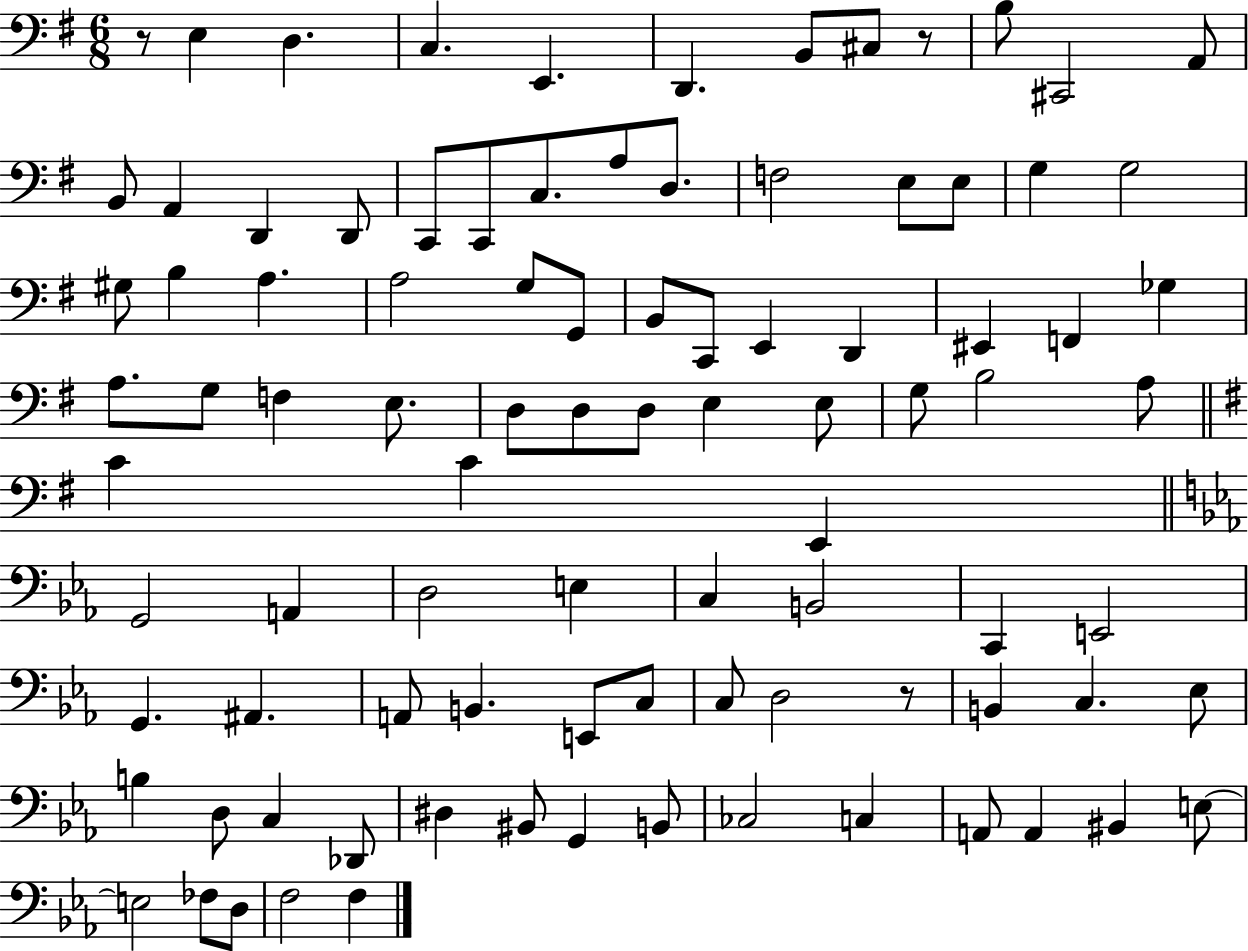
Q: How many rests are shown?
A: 3